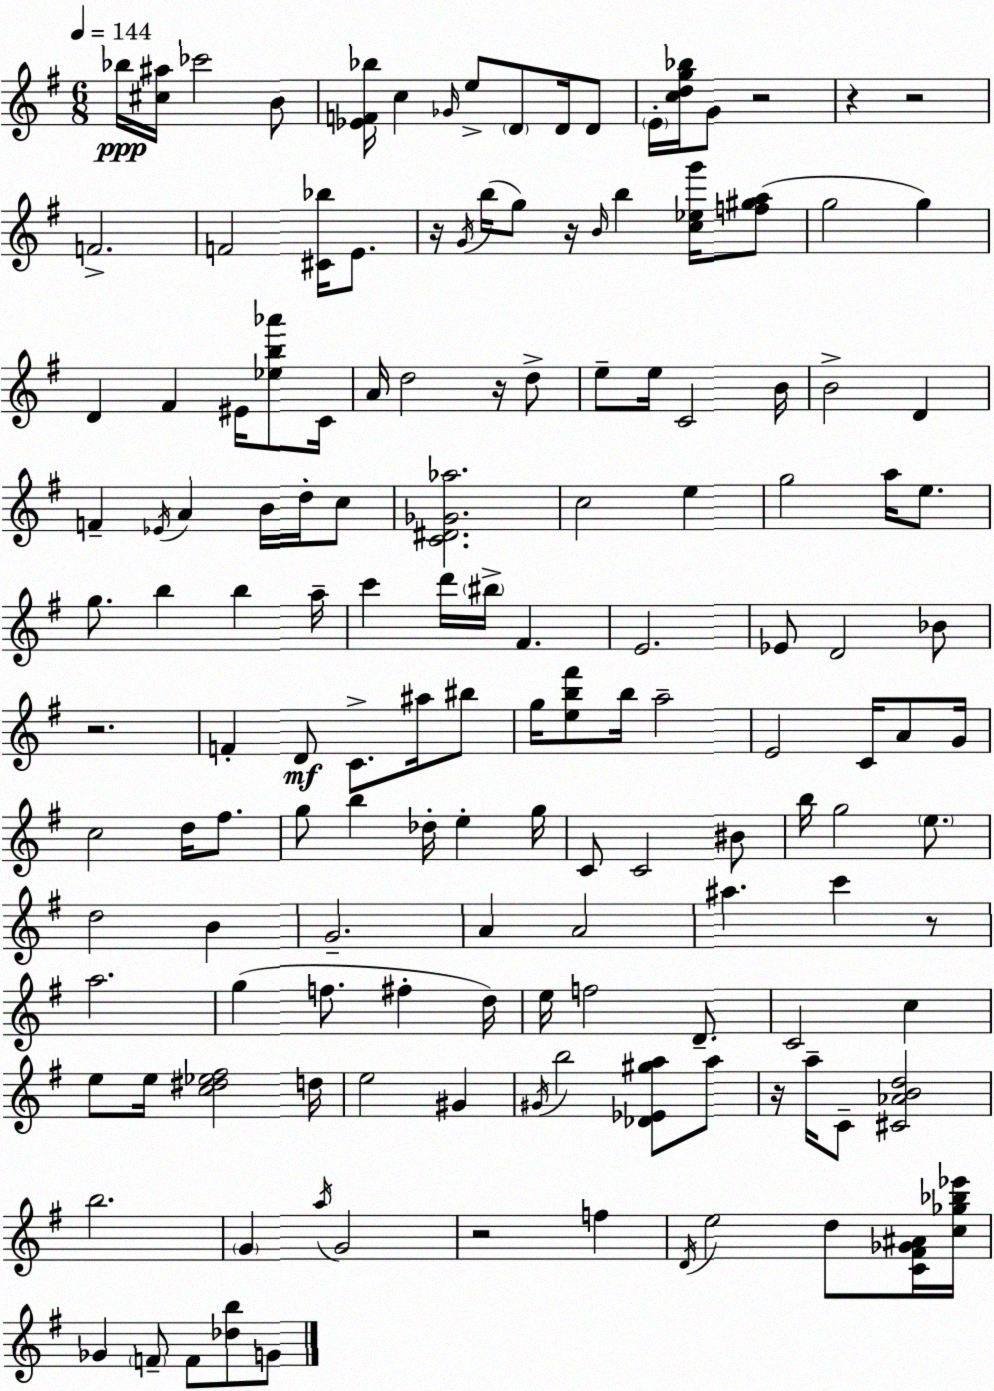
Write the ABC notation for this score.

X:1
T:
M:6/8
L:1/8
Q:1/4=144
K:Em
!ppp!_b/2 [^c^a]/2 _c'4 =B | [_E=F_b]/2 c2 {_G/2} !accent!=e D D/2 D | .E/2 [cdg_b]/2 G z4 | z2 z4 |
!accent!=F6 | =F4 [^C_b]/2 E3/2 | z/2 {/G/2} (b/2 g) z/2 {B/2} b2 [c_eg']/2 ([=f^ga] | g4 g2) |
D2 F2 ^E/2 [_eb_a'] C/2 | A/2 d4 z/2 !accent!d | !tenuto!e e/2 C4 B/2 | !accent!B4 D2 |
!tenuto!=F2 {/_E/2} A2 B/2 .d/2 c | [C^D_G_a]6 | c4 e2 | g4 a/2 e3/2 |
g3/2 b2 b2 !tenuto!a/2 | c'2 d'/2 !accent!^b/2 F3 | E6 | _E D4 _B |
z6 | .=F2 !mf!D !accent!C3/2 ^a/2 ^b | g/2 [ebf'] b/2 !tenuto!a4 | E4 C/2 A G/2 |
c4 d/2 f3/2 | g b2 ._d/2 .e2 g/2 | C C4 ^B | b/2 g4 e3/2 |
d4 B2 | !tenuto!G6 | A2 A4 | ^a3 c'2 z |
a6 | (g2 =f3/2 .^f2 d/2) | e/2 =f4 !tenuto!D3/2 | C4 c2 |
e e/2 [c^d_ef]4 =d/2 | e4 ^G2 | {/^G/2} b4 [_D_E^ga] a | z/2 !tenuto!a/2 !tenuto!C [^C_ABd]4 |
b6 | G2 {/a/2} G4 | z4 =f2 | {/D/2} e4 d [CF_G^A]/2 [c_g_b_e']/2 |
_G2 !tenuto!=F =F [_db] =G |]